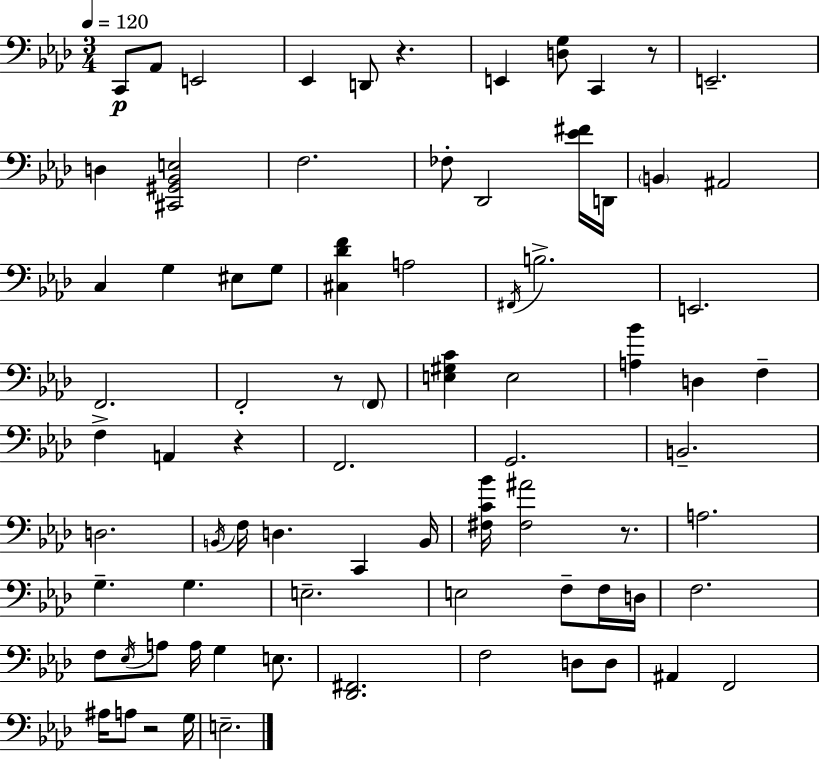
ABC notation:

X:1
T:
M:3/4
L:1/8
Q:1/4=120
K:Ab clef=bass
!p!C,, A,, =E,,4 | E,,2 =D,, z3 | =E,,2 [=D,G,] C,,2 z | !tenuto!=E,,6 |
=D,2 [^C,,^G,,B,,=E,]4 | F,6 | ._F, D,,4 [E^F]/2 =D,,/2 | =B,,2 ^A,,4 |
C,2 G,2 ^E, G, | [^C,DF]2 =A,4 | {/^F,,/2} !accent!=B,6 | =E,,6 |
F,,6 | .F,,4 z F,, | [=E,^G,C]2 =E,4 | [=A,B]2 =D,2 !tenuto!F,2 |
!accent!F,2 =A,,2 z2 | F,,6 | G,,6 | !tenuto!=B,,6 |
=D,6 | {/=B,,/2} F,/2 =D,3 C,,2 =B,,/2 | [^F,CB]/2 [^F,^A]4 z3/2 | =A,6 |
!tenuto!G,3 G,3 | !tenuto!=E,6 | =E,4 !tenuto!F, F,/2 =D,/2 | F,6 |
F, {/E,/2} =A, =A,/2 G,2 =E,3/2 | [D,,^F,,]6 | F,4 =D, =D, | ^A,,2 F,,4 |
^A,/2 =A, z4 G,/2 | !tenuto!=E,6 |]